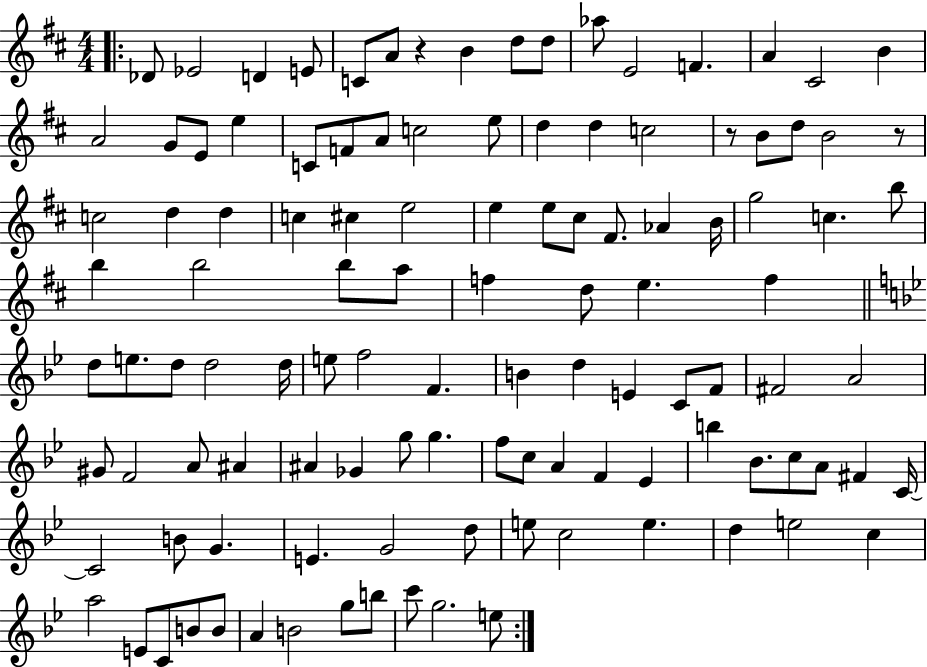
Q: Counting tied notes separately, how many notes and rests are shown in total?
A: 114